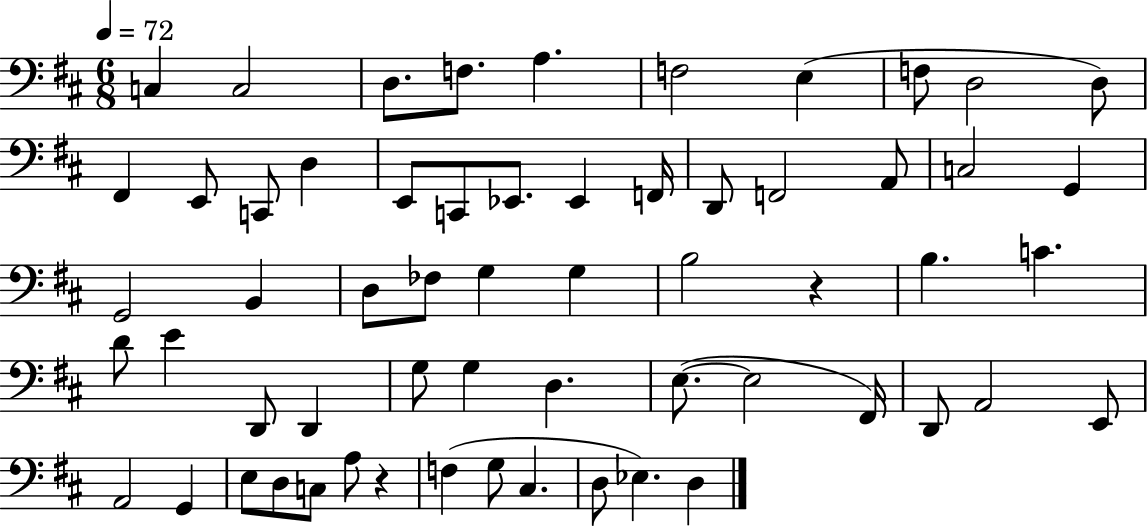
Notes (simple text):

C3/q C3/h D3/e. F3/e. A3/q. F3/h E3/q F3/e D3/h D3/e F#2/q E2/e C2/e D3/q E2/e C2/e Eb2/e. Eb2/q F2/s D2/e F2/h A2/e C3/h G2/q G2/h B2/q D3/e Fb3/e G3/q G3/q B3/h R/q B3/q. C4/q. D4/e E4/q D2/e D2/q G3/e G3/q D3/q. E3/e. E3/h F#2/s D2/e A2/h E2/e A2/h G2/q E3/e D3/e C3/e A3/e R/q F3/q G3/e C#3/q. D3/e Eb3/q. D3/q